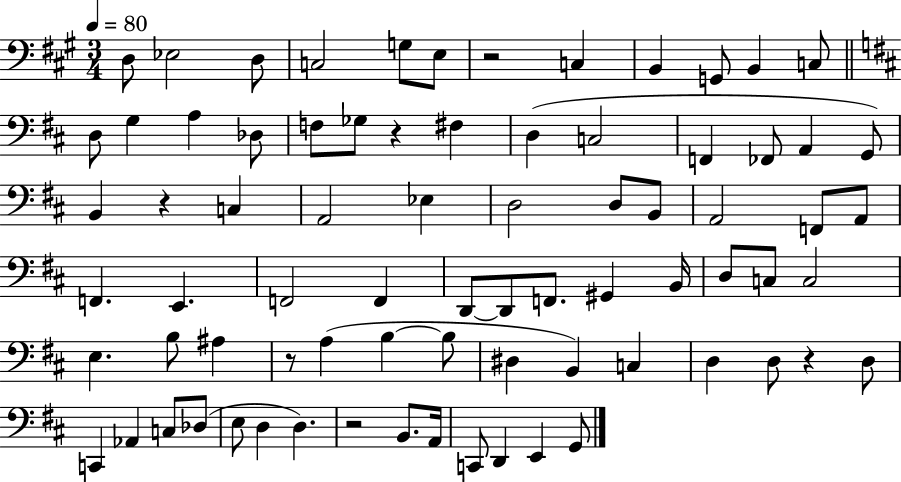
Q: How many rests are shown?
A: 6